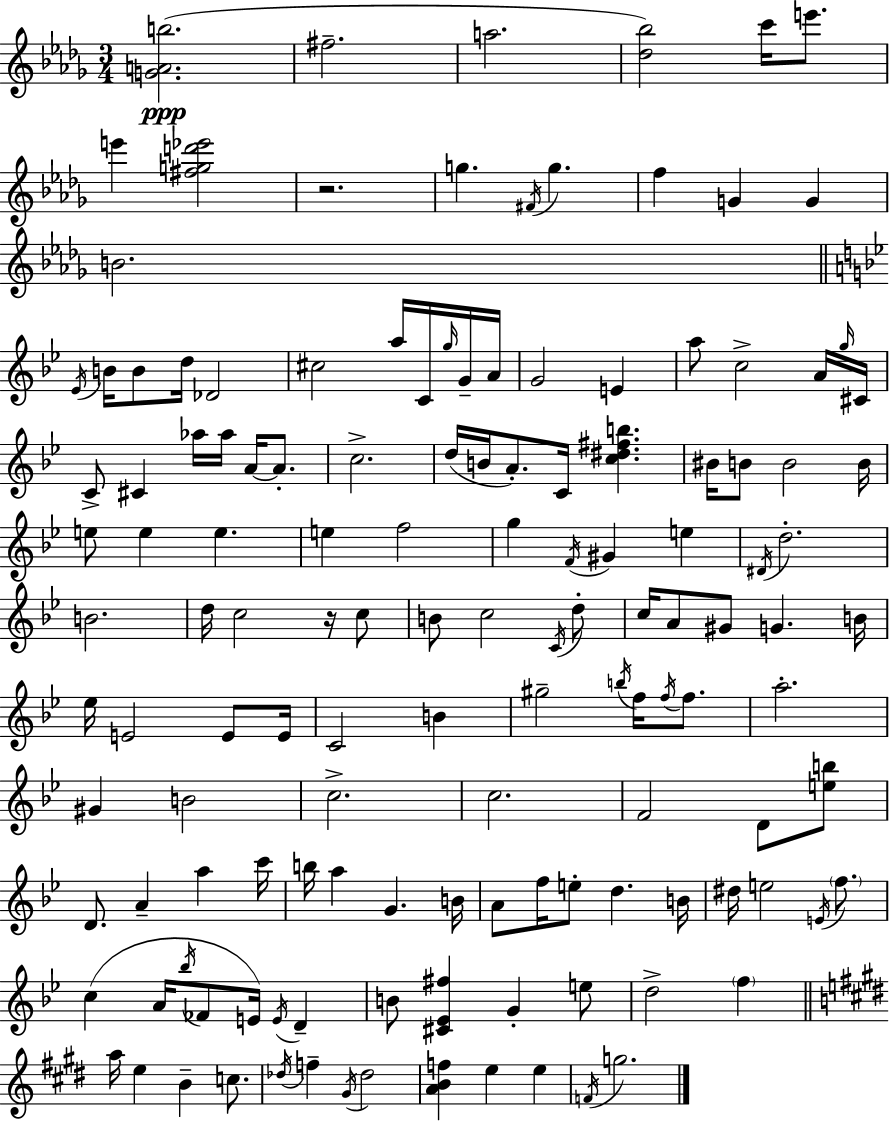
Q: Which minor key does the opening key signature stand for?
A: Bb minor